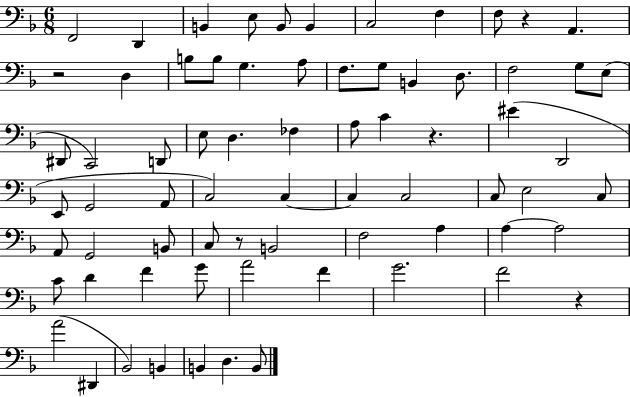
{
  \clef bass
  \numericTimeSignature
  \time 6/8
  \key f \major
  f,2 d,4 | b,4 e8 b,8 b,4 | c2 f4 | f8 r4 a,4. | \break r2 d4 | b8 b8 g4. a8 | f8. g8 b,4 d8. | f2 g8 e8( | \break dis,8 c,2) d,8 | e8 d4. fes4 | a8 c'4 r4. | eis'4( d,2 | \break e,8 g,2 a,8 | c2) c4~ | c4 c2 | c8 e2 c8 | \break a,8 g,2 b,8 | c8 r8 b,2 | f2 a4 | a4~ a2 | \break c'8 d'4 f'4 g'8 | a'2 f'4 | g'2. | f'2 r4 | \break a'2( dis,4 | bes,2) b,4 | b,4 d4. b,8 | \bar "|."
}